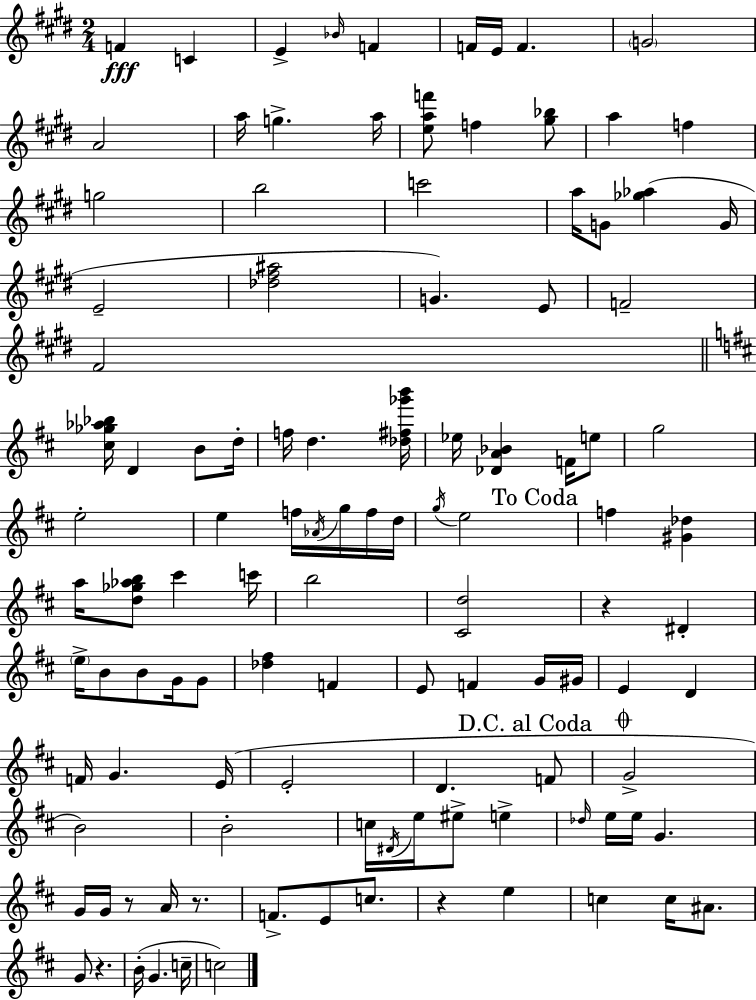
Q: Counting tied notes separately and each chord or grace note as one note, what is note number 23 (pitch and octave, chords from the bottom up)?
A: G4